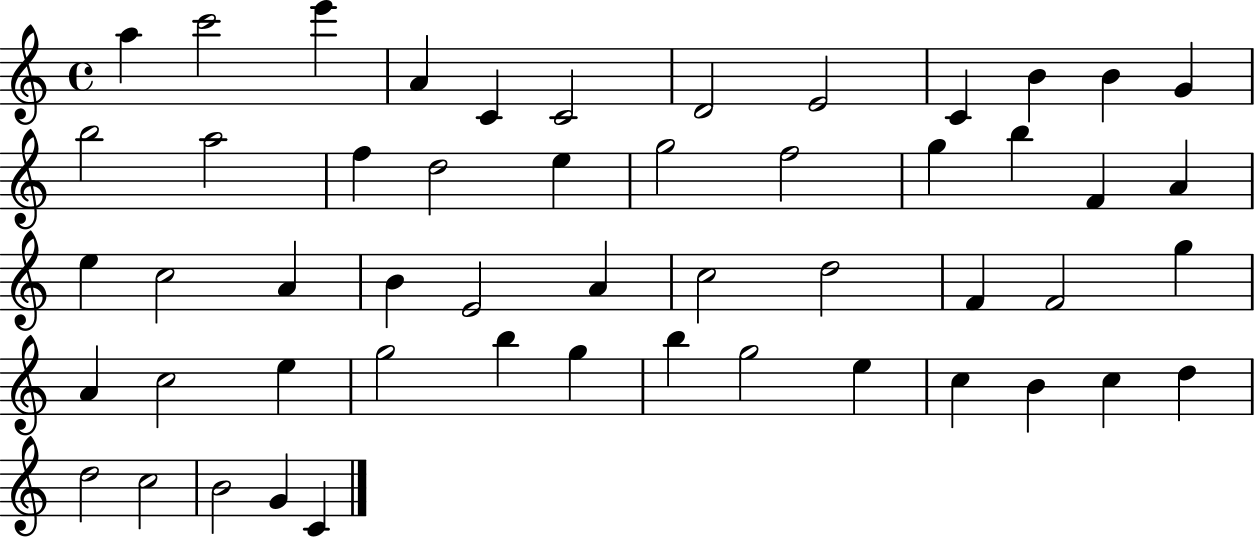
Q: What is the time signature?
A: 4/4